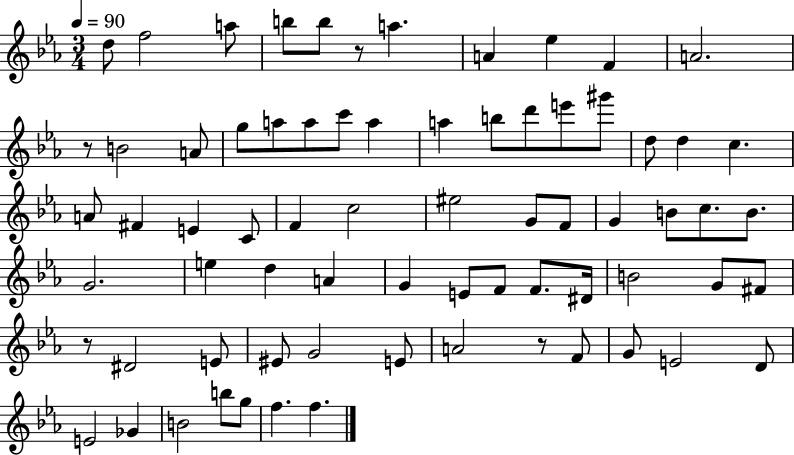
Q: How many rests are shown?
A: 4